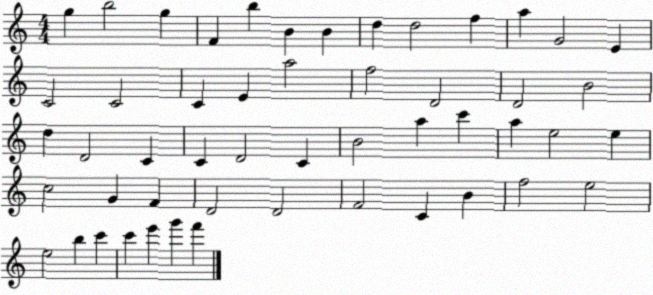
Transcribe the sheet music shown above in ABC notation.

X:1
T:
M:4/4
L:1/8
K:C
g2 b4 g2 | F2 b2 B2 B2 | d2 d4 f2 | a2 G4 E2 |
C4 C4 | C2 E2 a4 | f4 D4 | D4 B4 |
d2 D4 C2 | C2 D4 C2 | B4 a2 c'2 | a2 e4 e2 |
c4 G2 F2 | D4 D4 | F4 C2 B2 | f4 e4 |
e4 b2 c'2 | c'2 e'2 g'2 f'2 |]